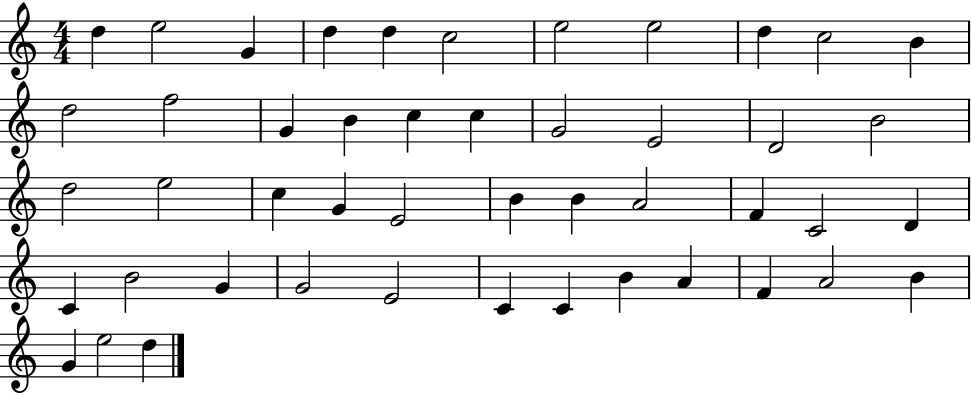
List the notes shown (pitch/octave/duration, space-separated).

D5/q E5/h G4/q D5/q D5/q C5/h E5/h E5/h D5/q C5/h B4/q D5/h F5/h G4/q B4/q C5/q C5/q G4/h E4/h D4/h B4/h D5/h E5/h C5/q G4/q E4/h B4/q B4/q A4/h F4/q C4/h D4/q C4/q B4/h G4/q G4/h E4/h C4/q C4/q B4/q A4/q F4/q A4/h B4/q G4/q E5/h D5/q